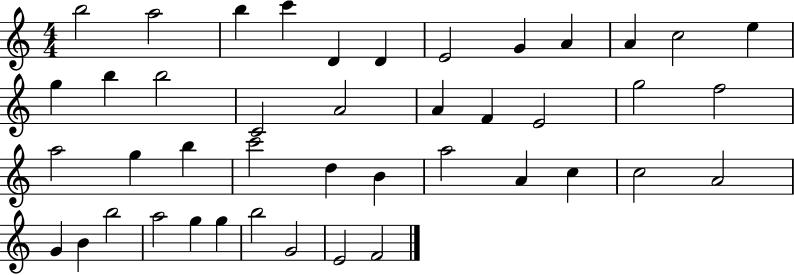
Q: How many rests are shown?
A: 0